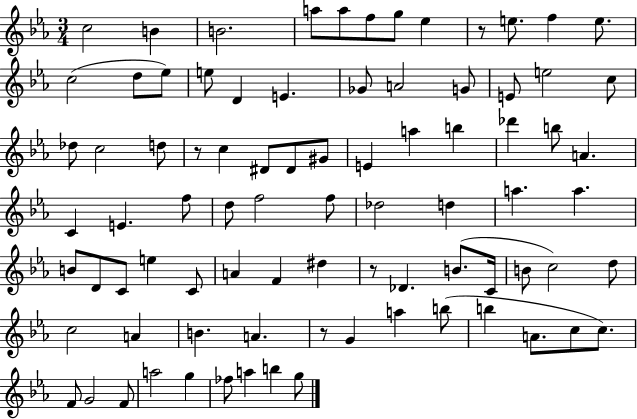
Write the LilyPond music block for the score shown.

{
  \clef treble
  \numericTimeSignature
  \time 3/4
  \key ees \major
  c''2 b'4 | b'2. | a''8 a''8 f''8 g''8 ees''4 | r8 e''8. f''4 e''8. | \break c''2( d''8 ees''8) | e''8 d'4 e'4. | ges'8 a'2 g'8 | e'8 e''2 c''8 | \break des''8 c''2 d''8 | r8 c''4 dis'8 dis'8 gis'8 | e'4 a''4 b''4 | des'''4 b''8 a'4. | \break c'4 e'4. f''8 | d''8 f''2 f''8 | des''2 d''4 | a''4. a''4. | \break b'8 d'8 c'8 e''4 c'8 | a'4 f'4 dis''4 | r8 des'4. b'8.( c'16 | b'8 c''2) d''8 | \break c''2 a'4 | b'4. a'4. | r8 g'4 a''4 b''8( | b''4 a'8. c''8 c''8.) | \break f'8 g'2 f'8 | a''2 g''4 | fes''8 a''4 b''4 g''8 | \bar "|."
}